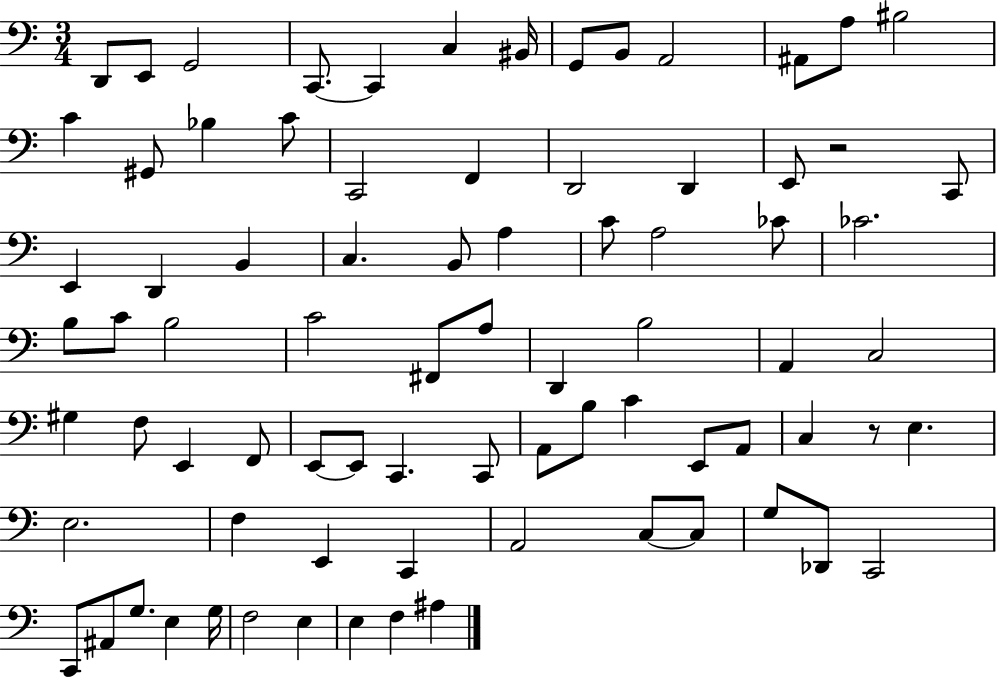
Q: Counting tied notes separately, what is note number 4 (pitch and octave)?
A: C2